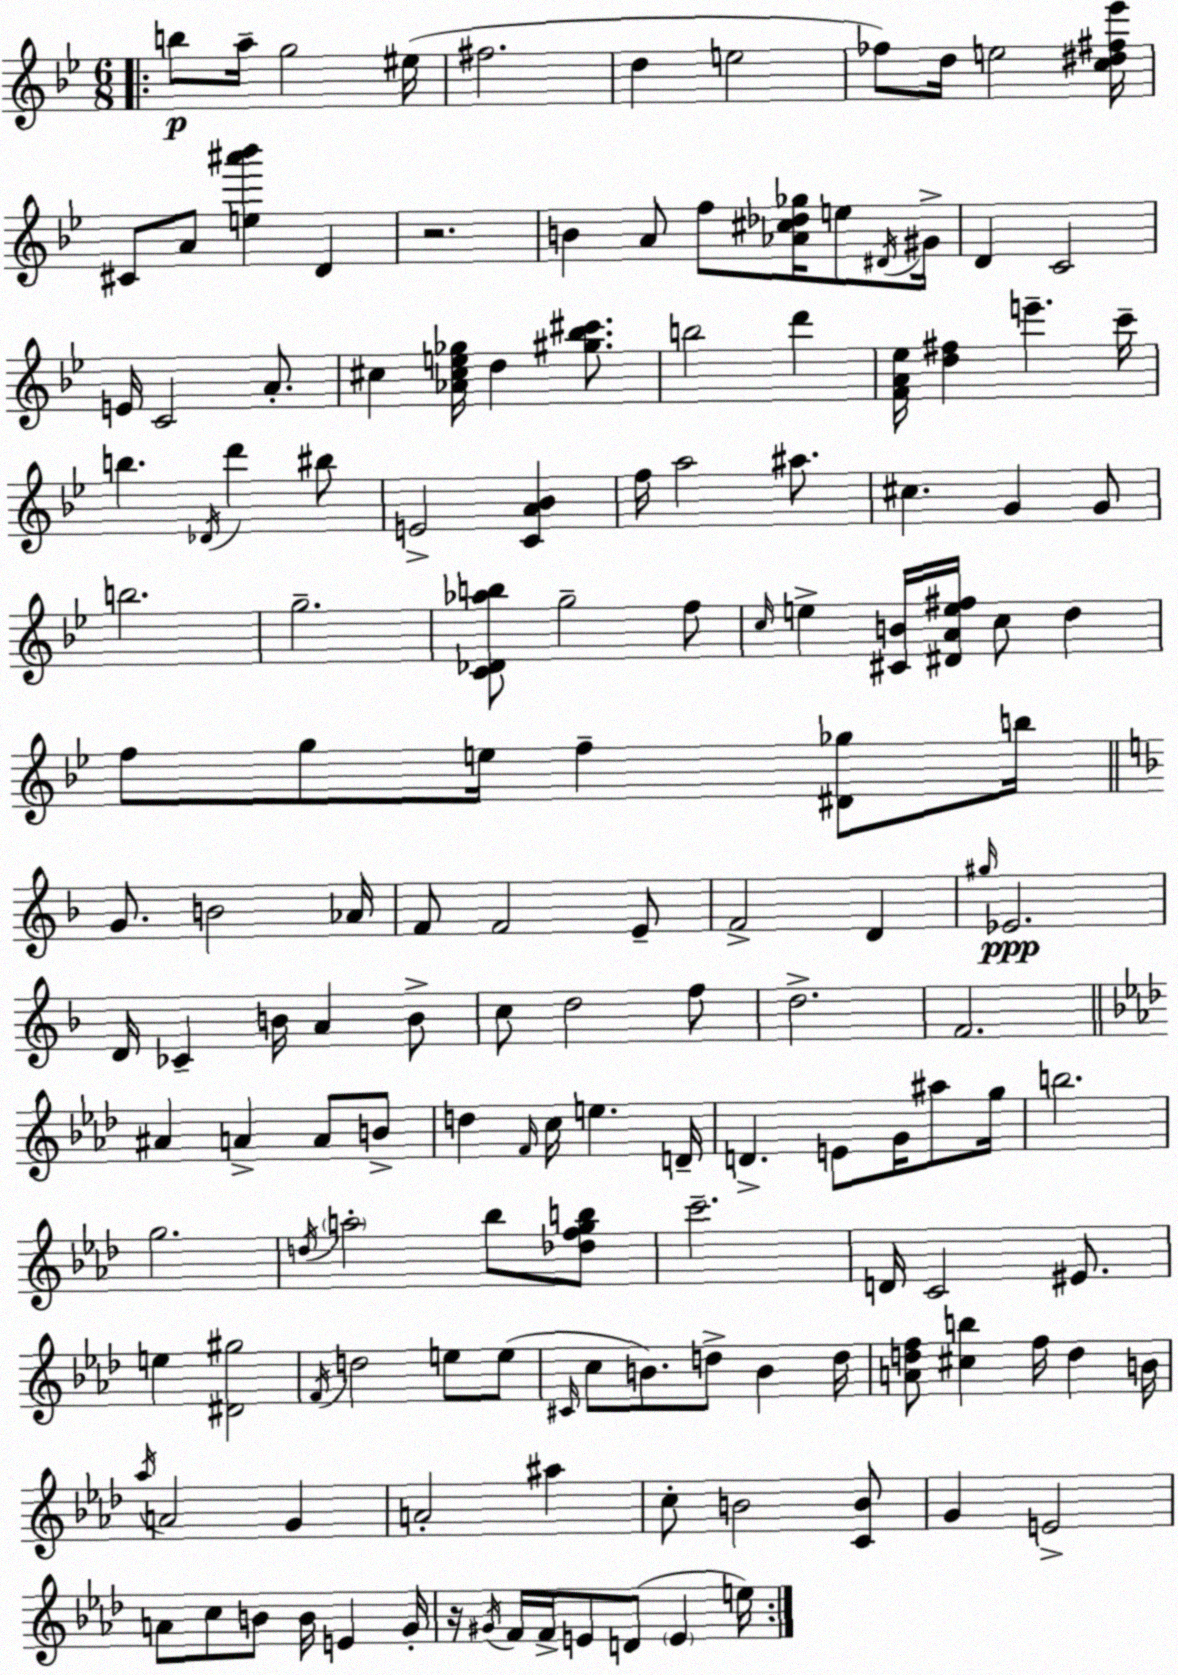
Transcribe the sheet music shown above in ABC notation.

X:1
T:
M:6/8
L:1/8
K:Bb
|: !p!=b !tenuto!a/2 g4 (^e/2 | ^f6 | d2 =e4 | _f) d/2 =e4 [c^d^f_e']/2 |
^C A [=e^a'b']2 D2 | z6 | =B2 A f [_A^c_d_g]/2 =e {/^D/2} !accent!^G/2 | D2 C4 |
=E/2 C4 .A3/2 | ^c2 [_A^c=e_g]/2 d2 [^gb^c']3/2 | =b4 d'2 | [FAe]/2 [d^f]2 !tenuto!=e'3 !tenuto!c'/2 |
=b3 {/_D/2} =d'2 ^b | !accent!=E4 [CAB]2 | f/2 a4 ^a3/2 | ^c3 G2 G |
=b6 | !tenuto!g6 | [C_D_a=b] !tenuto!g4 f | {c/2} !accent!=e2 [^C=B]/2 [^DA=e^f]/2 =c =d2 |
f g =e/2 !tenuto!f2 [^D_g] =b/2 ||
K:Dm
G3/2 =B4 _A/2 | F F4 !tenuto!E | !accent!F4 D2 | {^g/2} !ppp!_E6 |
D/2 !tenuto!_C2 =B/2 A2 !accent!=B | c d4 f | !accent!d6 | F6 ||
K:Fm
^A2 !accent!=A2 =A !accent!=B | =d2 {F/2} c/2 =e3 !tenuto!=D/2 | !accent!=D3 =E G/2 ^a g/2 | =b6 |
g6 | {/=d/2} .=a4 b [_dfg=b] | !tenuto!c'6 | =D/2 C4 ^E3/2 |
=e2 [^D^g]4 | {/F/2} =d4 =e (=e | {^C/2} =c =B3/2) !accent!=d =B2 =d/2 | [=A=df] [^c=b]2 f/2 =d2 =B/2 |
{/a/2} =A4 G2 | .=A4 ^a2 | .c =B4 [C=B] | G2 !accent!=E4 |
=A c =B =B/2 =E2 .G/2 | z/2 {/^G/2} F/2 !accent!F/2 =E (=D =E2 =e/2) :|